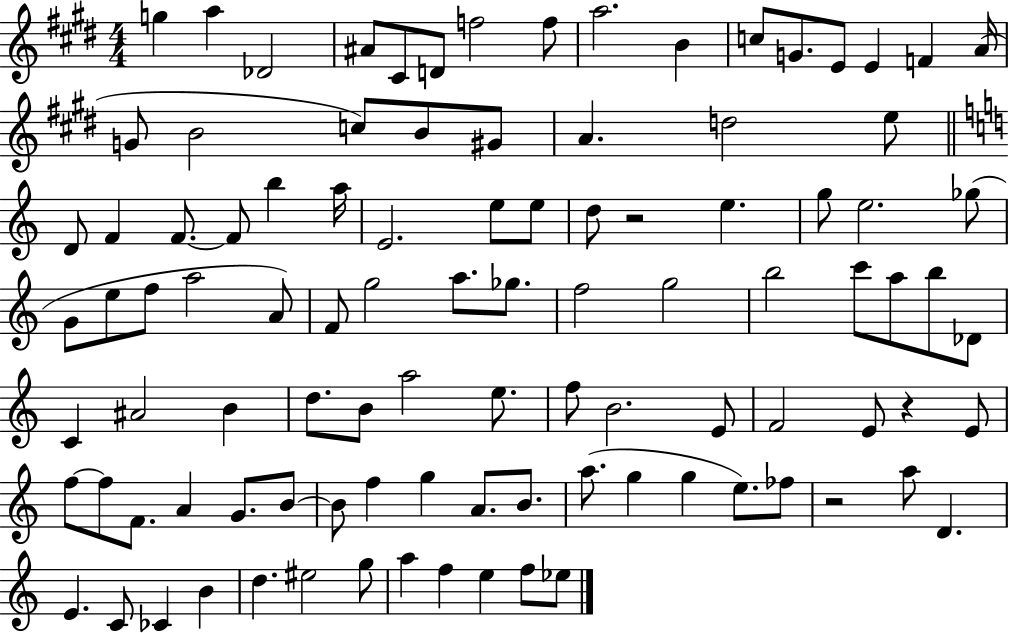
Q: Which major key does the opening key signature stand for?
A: E major